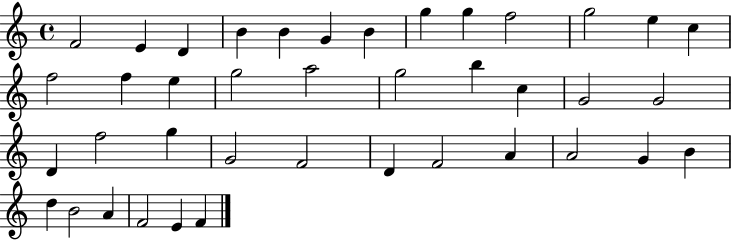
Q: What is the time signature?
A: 4/4